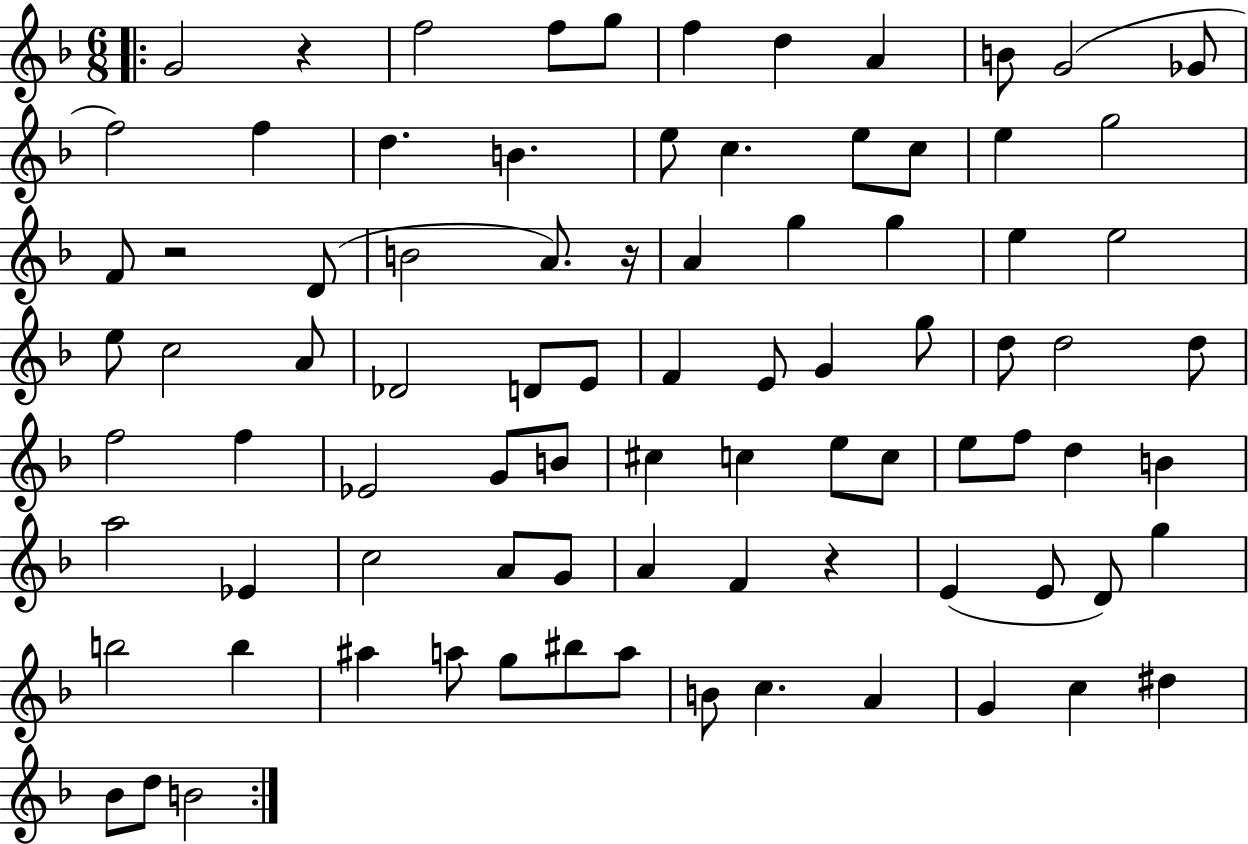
{
  \clef treble
  \numericTimeSignature
  \time 6/8
  \key f \major
  \repeat volta 2 { \bar ".|:" g'2 r4 | f''2 f''8 g''8 | f''4 d''4 a'4 | b'8 g'2( ges'8 | \break f''2) f''4 | d''4. b'4. | e''8 c''4. e''8 c''8 | e''4 g''2 | \break f'8 r2 d'8( | b'2 a'8.) r16 | a'4 g''4 g''4 | e''4 e''2 | \break e''8 c''2 a'8 | des'2 d'8 e'8 | f'4 e'8 g'4 g''8 | d''8 d''2 d''8 | \break f''2 f''4 | ees'2 g'8 b'8 | cis''4 c''4 e''8 c''8 | e''8 f''8 d''4 b'4 | \break a''2 ees'4 | c''2 a'8 g'8 | a'4 f'4 r4 | e'4( e'8 d'8) g''4 | \break b''2 b''4 | ais''4 a''8 g''8 bis''8 a''8 | b'8 c''4. a'4 | g'4 c''4 dis''4 | \break bes'8 d''8 b'2 | }
}